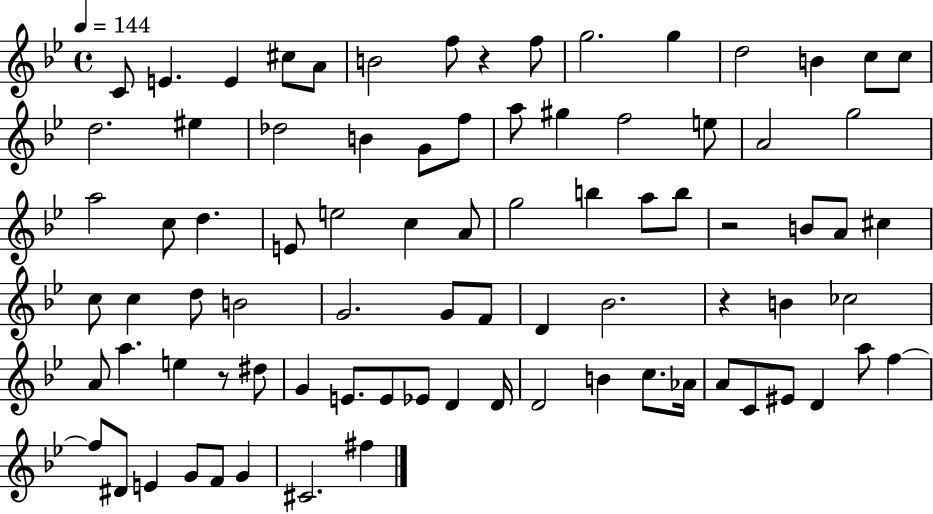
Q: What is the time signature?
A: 4/4